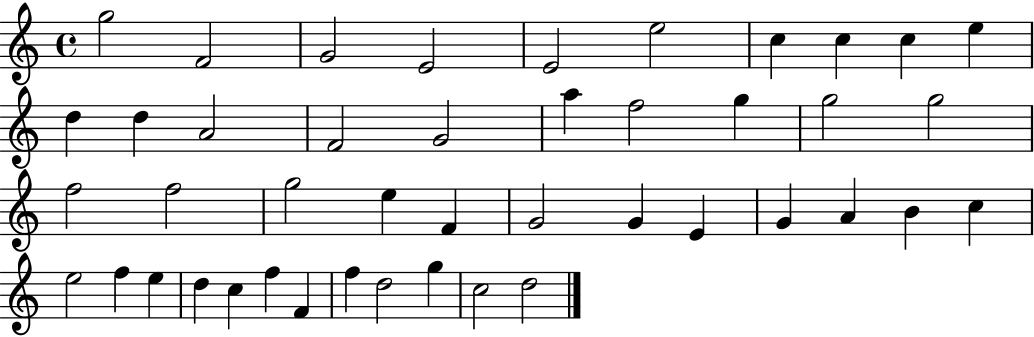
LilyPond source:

{
  \clef treble
  \time 4/4
  \defaultTimeSignature
  \key c \major
  g''2 f'2 | g'2 e'2 | e'2 e''2 | c''4 c''4 c''4 e''4 | \break d''4 d''4 a'2 | f'2 g'2 | a''4 f''2 g''4 | g''2 g''2 | \break f''2 f''2 | g''2 e''4 f'4 | g'2 g'4 e'4 | g'4 a'4 b'4 c''4 | \break e''2 f''4 e''4 | d''4 c''4 f''4 f'4 | f''4 d''2 g''4 | c''2 d''2 | \break \bar "|."
}